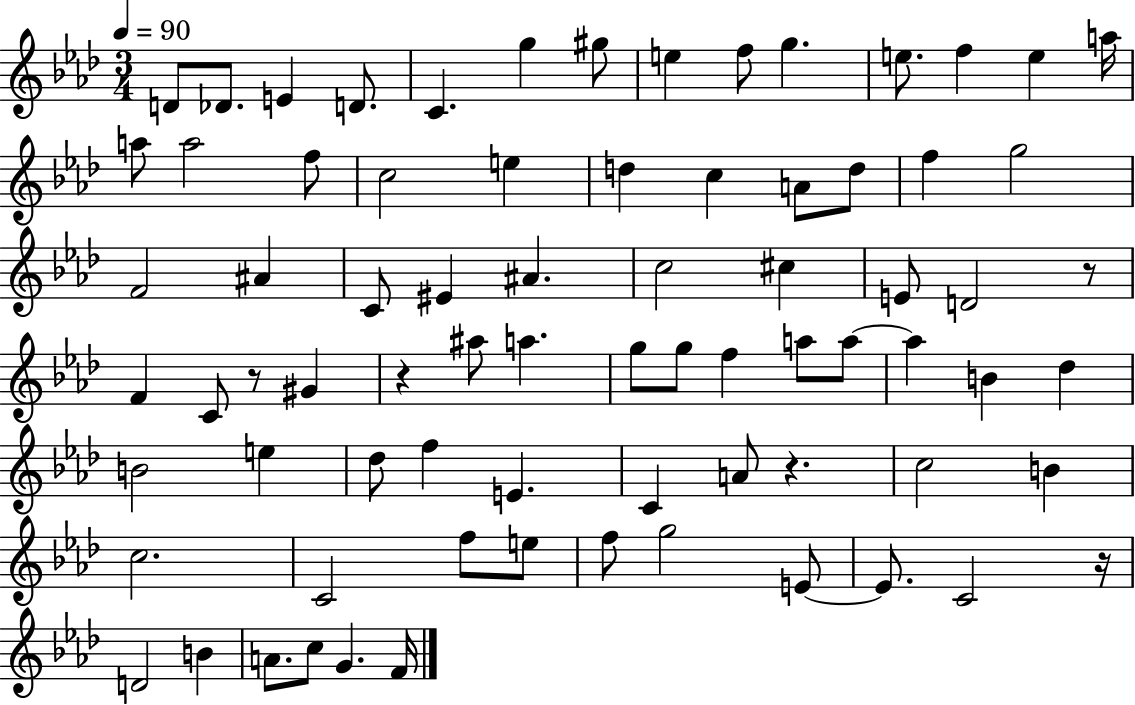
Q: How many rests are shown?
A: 5